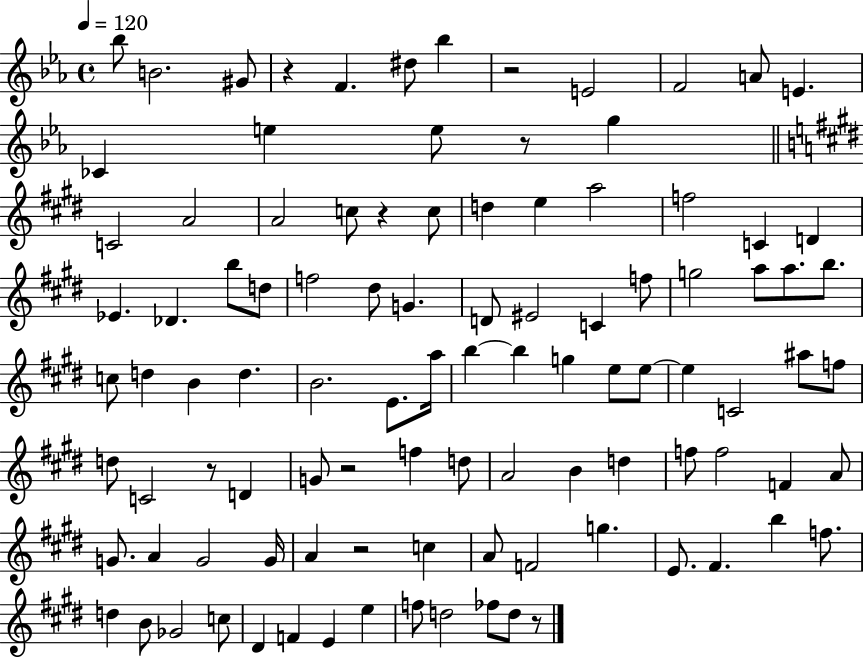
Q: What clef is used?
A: treble